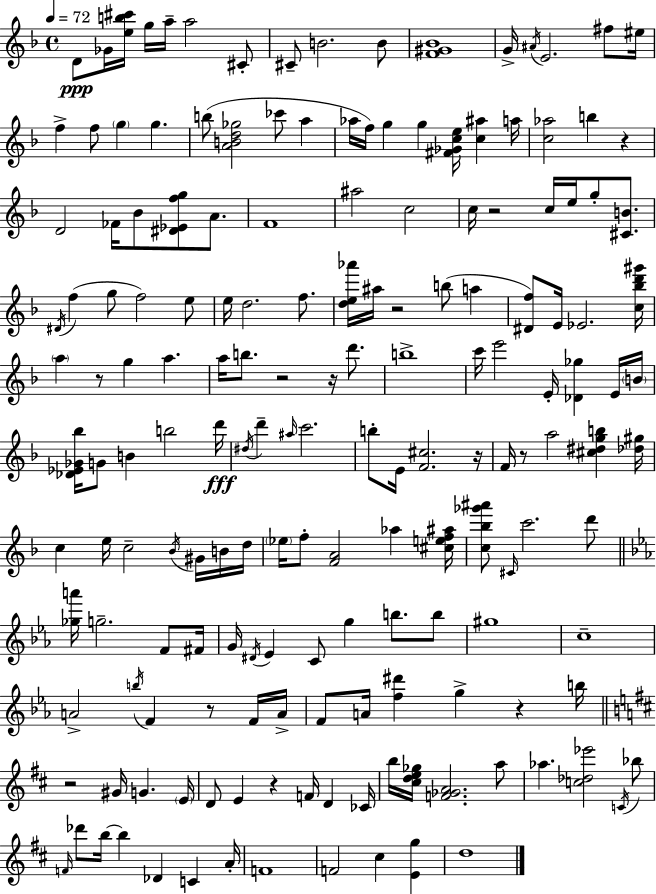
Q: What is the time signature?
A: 4/4